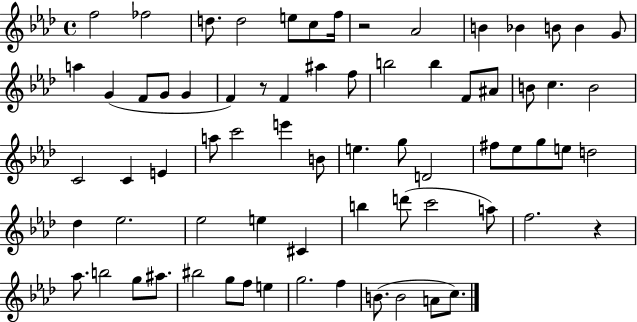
{
  \clef treble
  \time 4/4
  \defaultTimeSignature
  \key aes \major
  f''2 fes''2 | d''8. d''2 e''8 c''8 f''16 | r2 aes'2 | b'4 bes'4 b'8 b'4 g'8 | \break a''4 g'4( f'8 g'8 g'4 | f'4) r8 f'4 ais''4 f''8 | b''2 b''4 f'8 ais'8 | b'8 c''4. b'2 | \break c'2 c'4 e'4 | a''8 c'''2 e'''4 b'8 | e''4. g''8 d'2 | fis''8 ees''8 g''8 e''8 d''2 | \break des''4 ees''2. | ees''2 e''4 cis'4 | b''4 d'''8( c'''2 a''8) | f''2. r4 | \break aes''8. b''2 g''8 ais''8. | bis''2 g''8 f''8 e''4 | g''2. f''4 | b'8.( b'2 a'8 c''8.) | \break \bar "|."
}